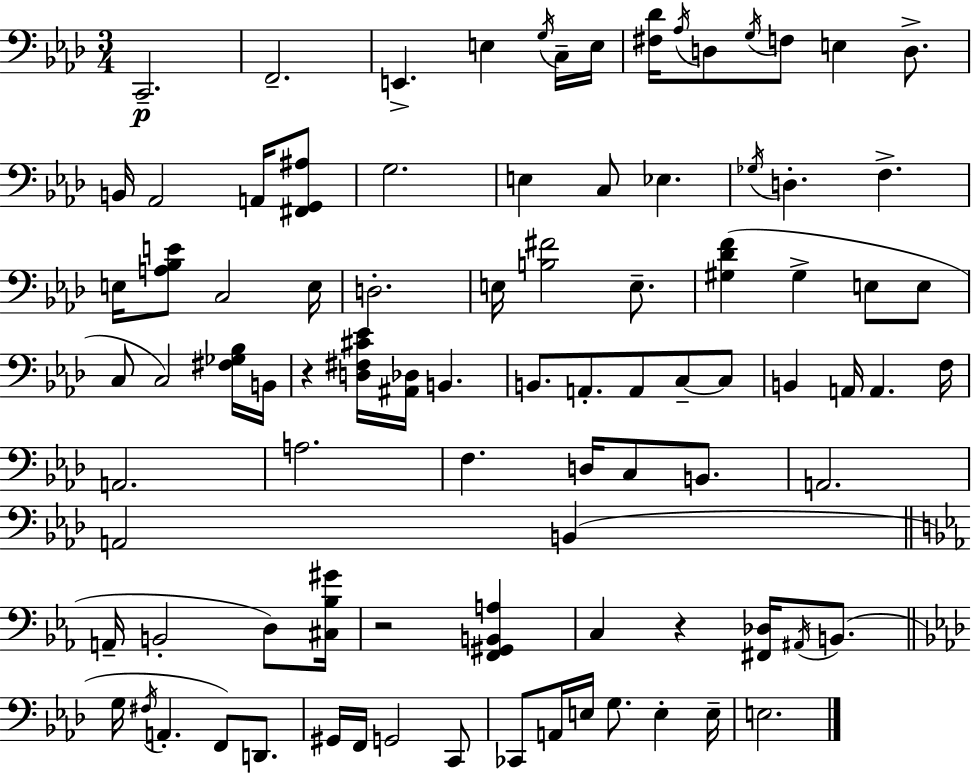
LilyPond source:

{
  \clef bass
  \numericTimeSignature
  \time 3/4
  \key aes \major
  c,2.--\p | f,2.-- | e,4.-> e4 \acciaccatura { g16 } c16-- e16 | <fis des'>16 \acciaccatura { aes16 } d8 \acciaccatura { g16 } f8 e4 d8.-> | \break b,16 aes,2 a,16 <fis, g, ais>8 | g2. | e4 c8 ees4. | \acciaccatura { ges16 } d4.-. f4.-> | \break e16 <a bes e'>8 c2 e16 | d2.-. | e16 <b fis'>2 e8.-- | <gis des' f'>4( gis4-> e8 e8 | \break c8 c2) <fis ges bes>16 b,16 | r4 <d fis cis' ees'>16 <ais, des>16 b,4. | b,8. a,8.-. a,8 c8--~ c8 | b,4 a,16 a,4. f16 | \break a,2. | a2. | f4. d16 c8 b,8. | a,2. | \break a,2 b,4( | \bar "||" \break \key c \minor a,16-- b,2-. d8) <cis bes gis'>16 | r2 <f, gis, b, a>4 | c4 r4 <fis, des>16 \acciaccatura { ais,16 } b,8.( | \bar "||" \break \key aes \major g16 \acciaccatura { fis16 } a,4.-. f,8) d,8. | gis,16 f,16 g,2 c,8 | ces,8 a,16 e16 g8. e4-. e16-- | e2. | \break \bar "|."
}